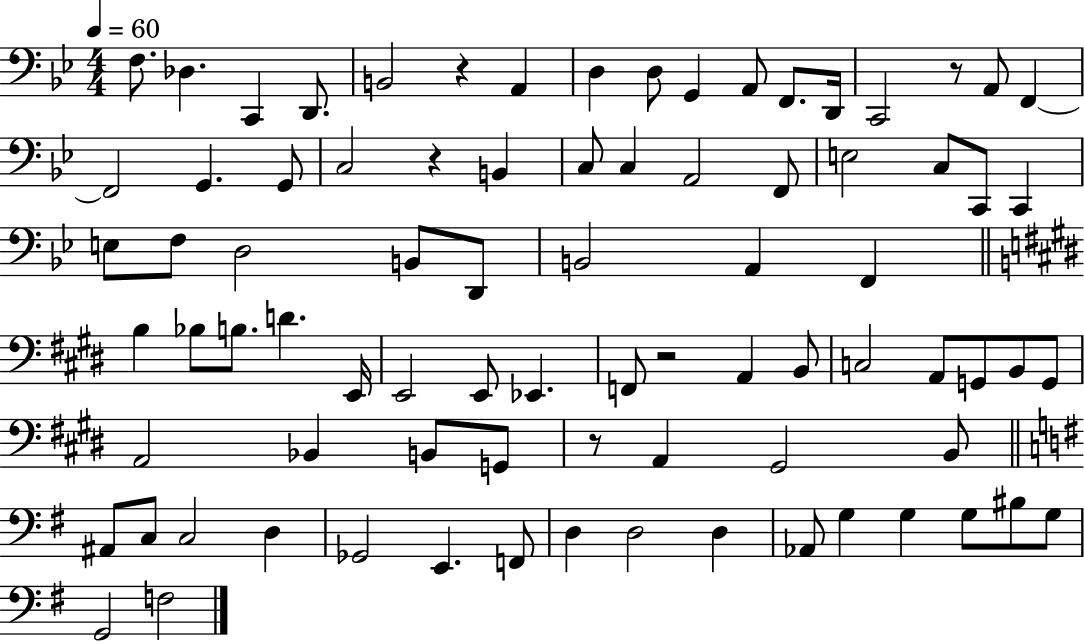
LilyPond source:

{
  \clef bass
  \numericTimeSignature
  \time 4/4
  \key bes \major
  \tempo 4 = 60
  f8. des4. c,4 d,8. | b,2 r4 a,4 | d4 d8 g,4 a,8 f,8. d,16 | c,2 r8 a,8 f,4~ | \break f,2 g,4. g,8 | c2 r4 b,4 | c8 c4 a,2 f,8 | e2 c8 c,8 c,4 | \break e8 f8 d2 b,8 d,8 | b,2 a,4 f,4 | \bar "||" \break \key e \major b4 bes8 b8. d'4. e,16 | e,2 e,8 ees,4. | f,8 r2 a,4 b,8 | c2 a,8 g,8 b,8 g,8 | \break a,2 bes,4 b,8 g,8 | r8 a,4 gis,2 b,8 | \bar "||" \break \key g \major ais,8 c8 c2 d4 | ges,2 e,4. f,8 | d4 d2 d4 | aes,8 g4 g4 g8 bis8 g8 | \break g,2 f2 | \bar "|."
}